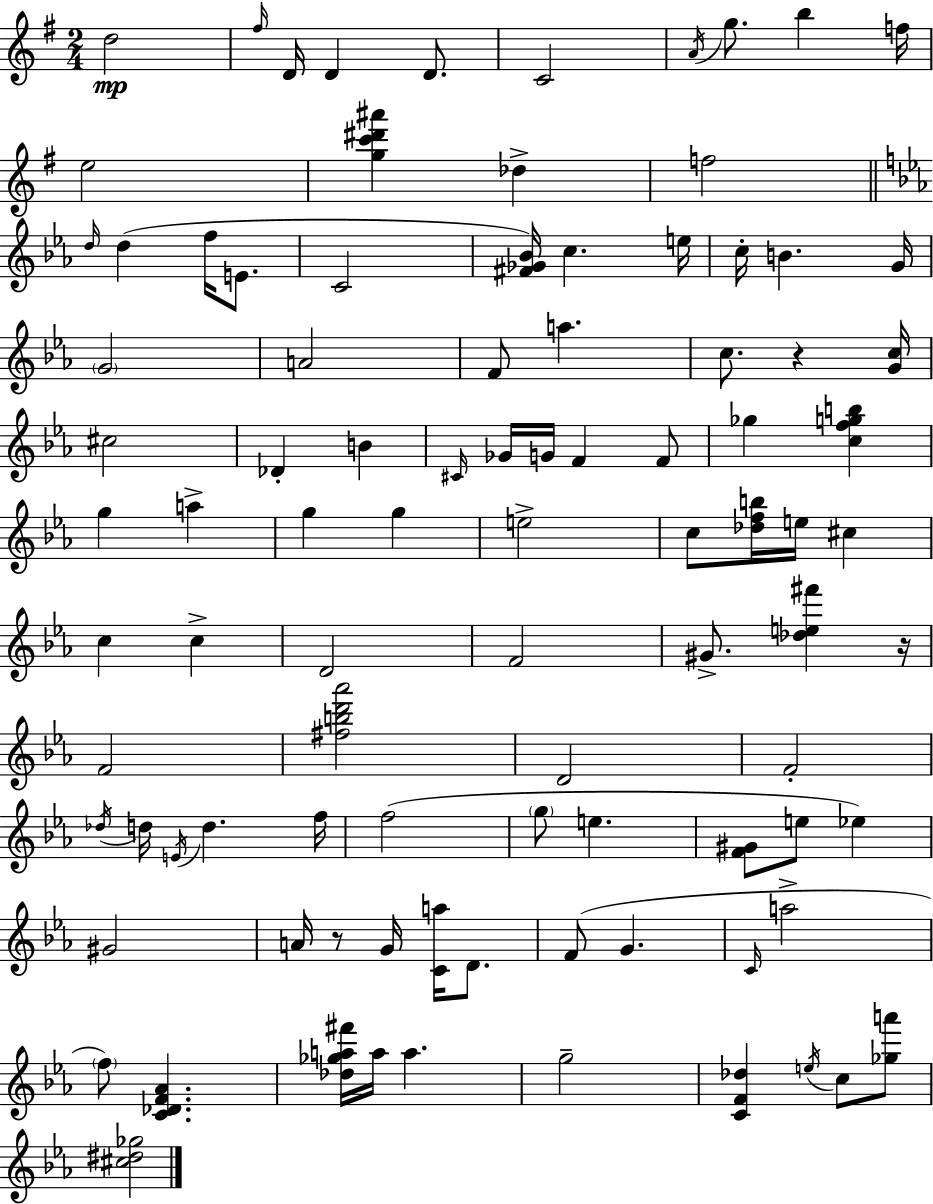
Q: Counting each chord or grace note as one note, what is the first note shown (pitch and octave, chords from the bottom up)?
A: D5